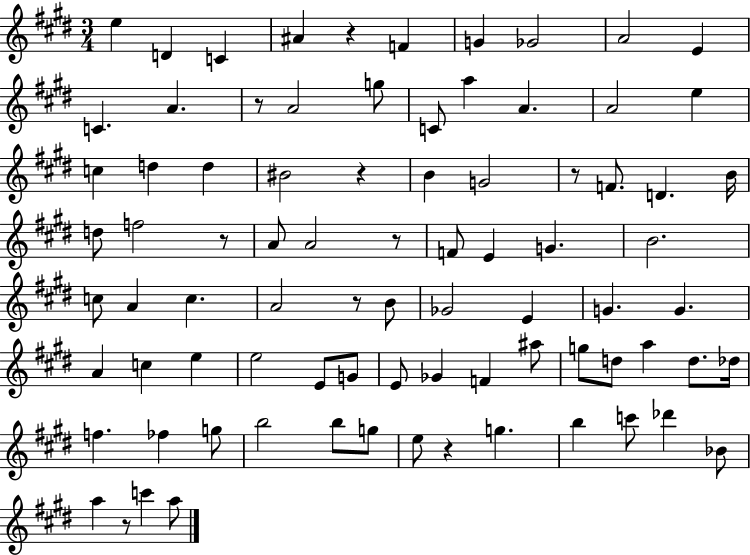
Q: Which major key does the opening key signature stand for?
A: E major